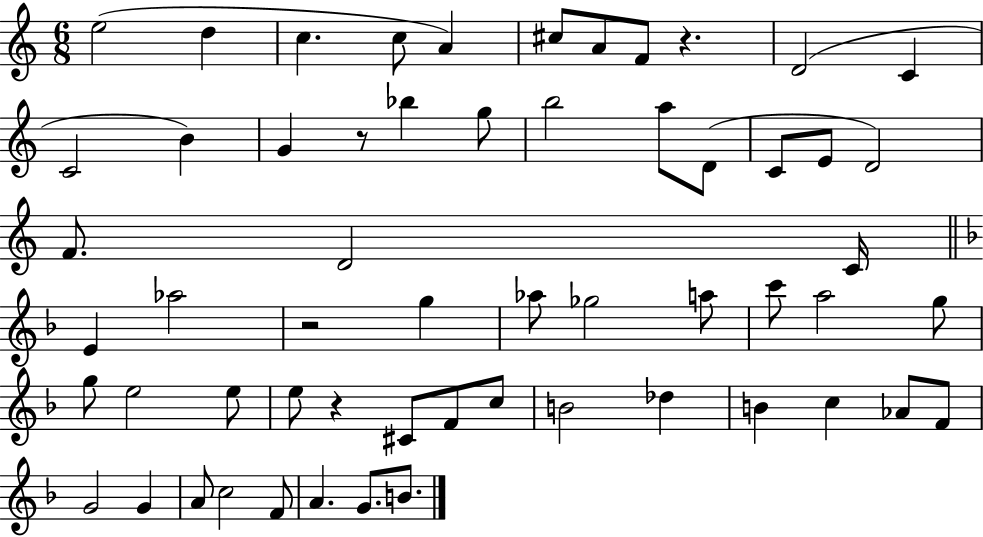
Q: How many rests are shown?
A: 4